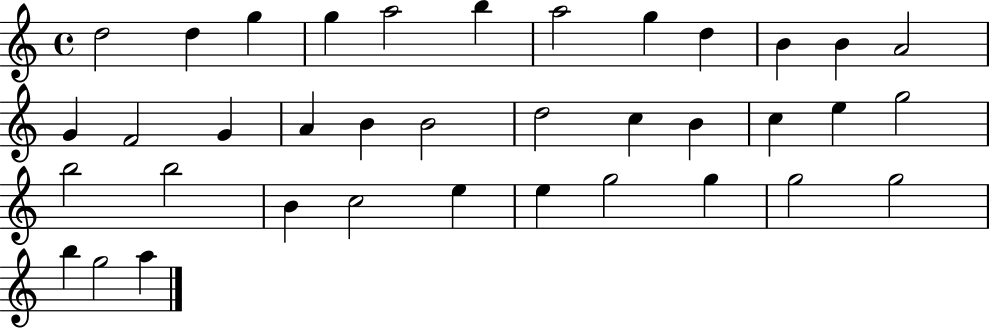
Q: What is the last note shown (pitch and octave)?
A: A5